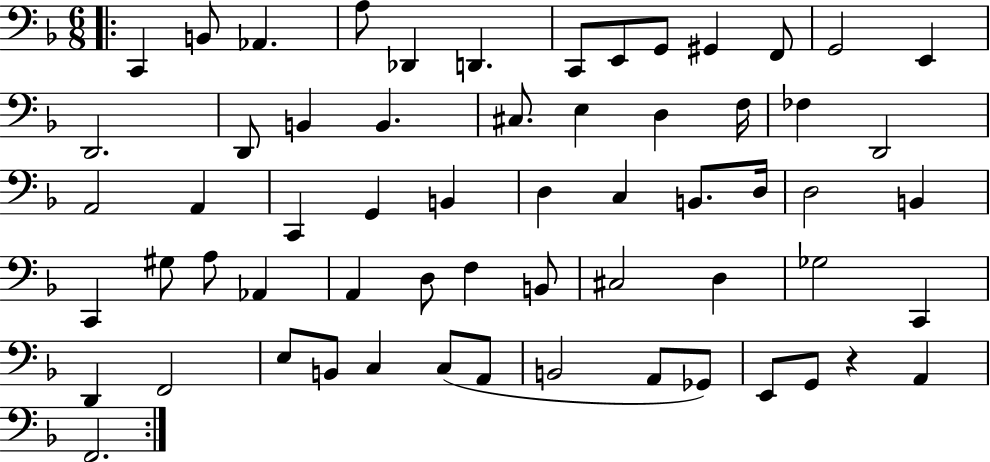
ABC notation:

X:1
T:
M:6/8
L:1/8
K:F clef=bass
|: C,,2 =B,, _A,,3 | A, _D,,2 =D,,3 | C,, E,, G,, ^G,,2 F,, | G,,4 E,,2 |
D,,6 | D,, =B,,2 =B,,3 | ^C,3/2 E,2 D,2 F,/2 | _F,2 D,,4 |
A,,4 A,,2 | C,,2 G,,2 =B,,2 | D,2 C,2 =B,,3/2 D,/2 | D,4 =B,,2 |
C,,2 ^G, A, _A,,2 | A,,2 D, F,2 =B,, | ^C,4 D,2 | _G,4 C,,2 |
D,,2 F,,4 | E, =B,, C,2 (C, A,, | =B,,4 A,, _G,,) | E,, G,, z2 A,,2 |
F,,6 :|